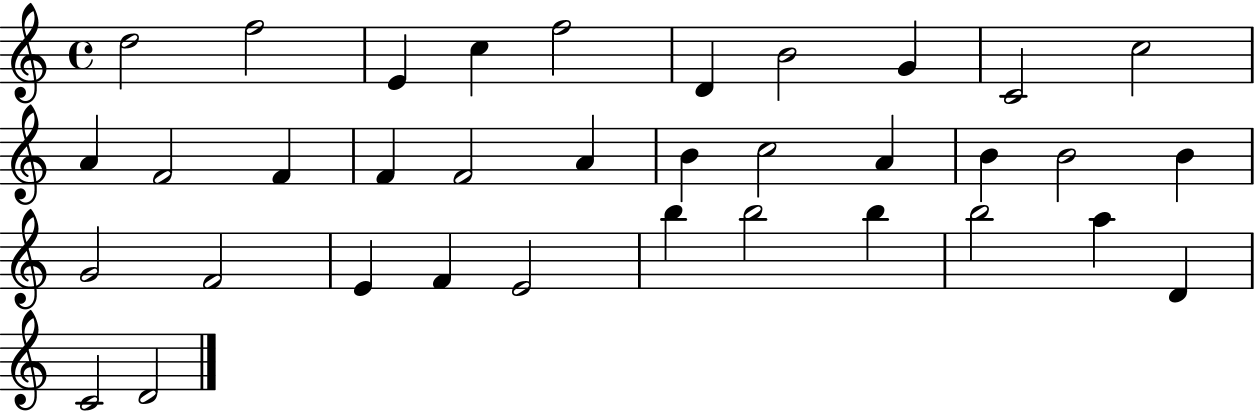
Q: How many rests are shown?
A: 0